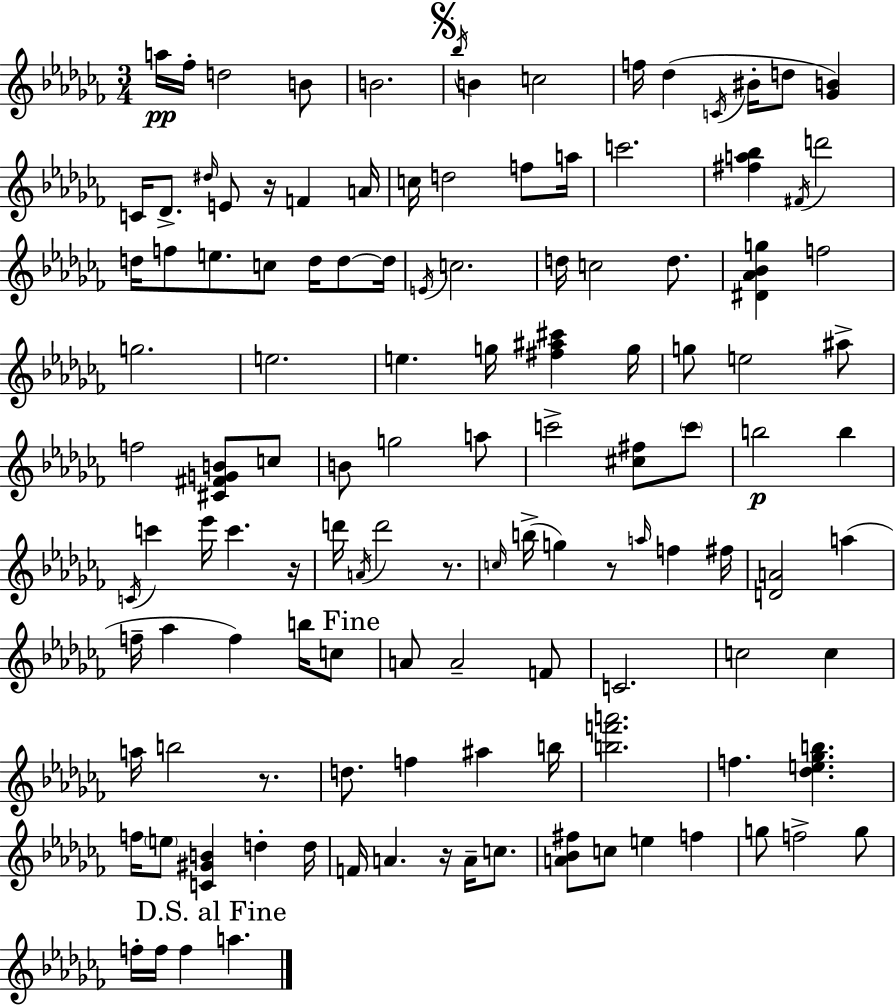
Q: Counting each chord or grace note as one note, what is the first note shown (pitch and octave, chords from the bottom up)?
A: A5